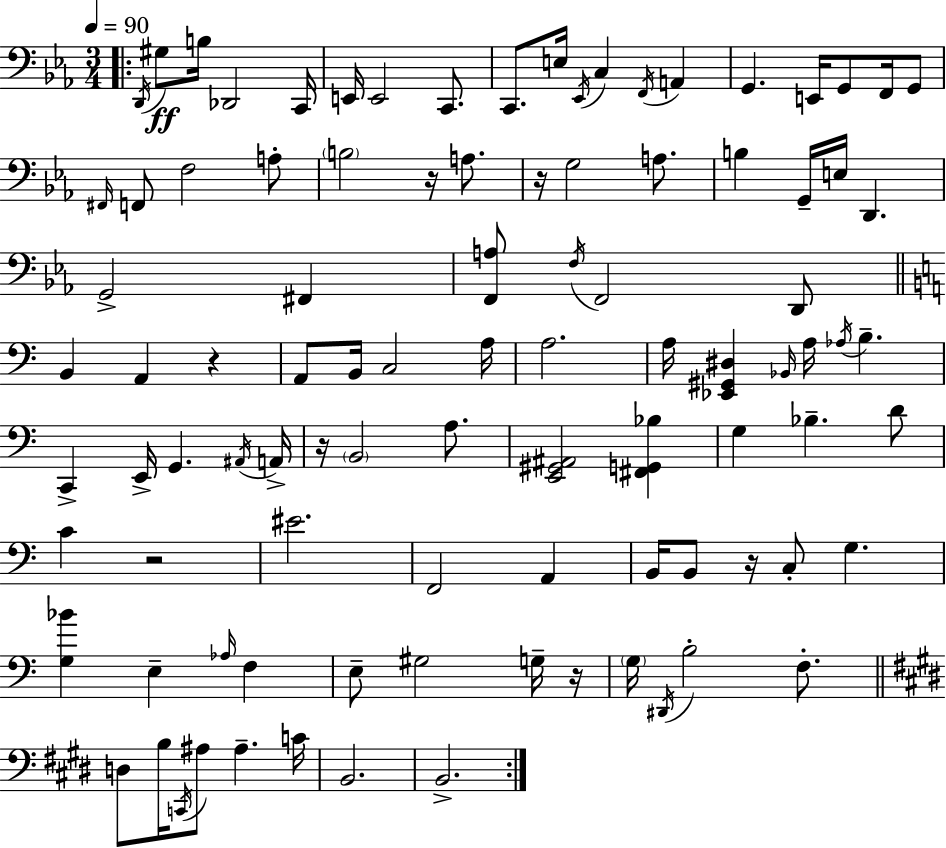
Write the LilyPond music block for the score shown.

{
  \clef bass
  \numericTimeSignature
  \time 3/4
  \key c \minor
  \tempo 4 = 90
  \repeat volta 2 { \bar ".|:" \acciaccatura { d,16 }\ff gis8 b16 des,2 c,16 | e,16 e,2 c,8. | c,8. e16 \acciaccatura { ees,16 } c4 \acciaccatura { f,16 } a,4 | g,4. e,16 g,8 f,16 g,8 | \break \grace { fis,16 } f,8 f2 a8-. | \parenthesize b2 r16 a8. | r16 g2 a8. | b4 g,16-- e16 d,4. | \break g,2-> fis,4 | <f, a>8 \acciaccatura { f16 } f,2 d,8 | \bar "||" \break \key a \minor b,4 a,4 r4 | a,8 b,16 c2 a16 | a2. | a16 <ees, gis, dis>4 \grace { bes,16 } a16 \acciaccatura { aes16 } b4.-- | \break c,4-> e,16-> g,4. \acciaccatura { ais,16 } a,16-> | r16 \parenthesize b,2 a8. | <e, gis, ais,>2 <fis, g, bes>4 | g4 bes4.-- d'8 | \break c'4 r2 | eis'2. | f,2 a,4 | b,16 b,8 r16 c8-. g4. | \break <g bes'>4 e4-- \grace { aes16 } f4 | e8-- gis2 g16-- r16 | \parenthesize g16 \acciaccatura { dis,16 } b2-. f8.-. | \bar "||" \break \key e \major d8 b16 \acciaccatura { c,16 } ais8 ais4.-- c'16 | b,2. | b,2.-> | }
}